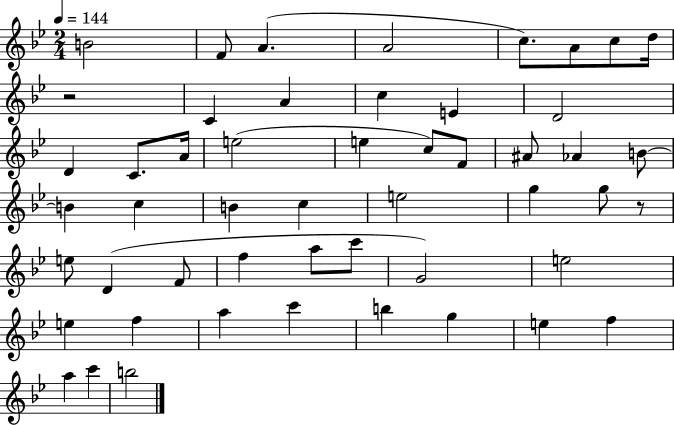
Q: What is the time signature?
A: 2/4